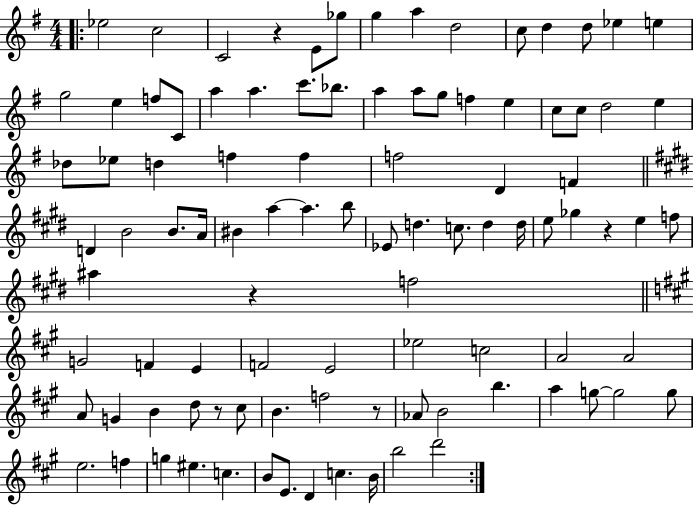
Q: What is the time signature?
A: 4/4